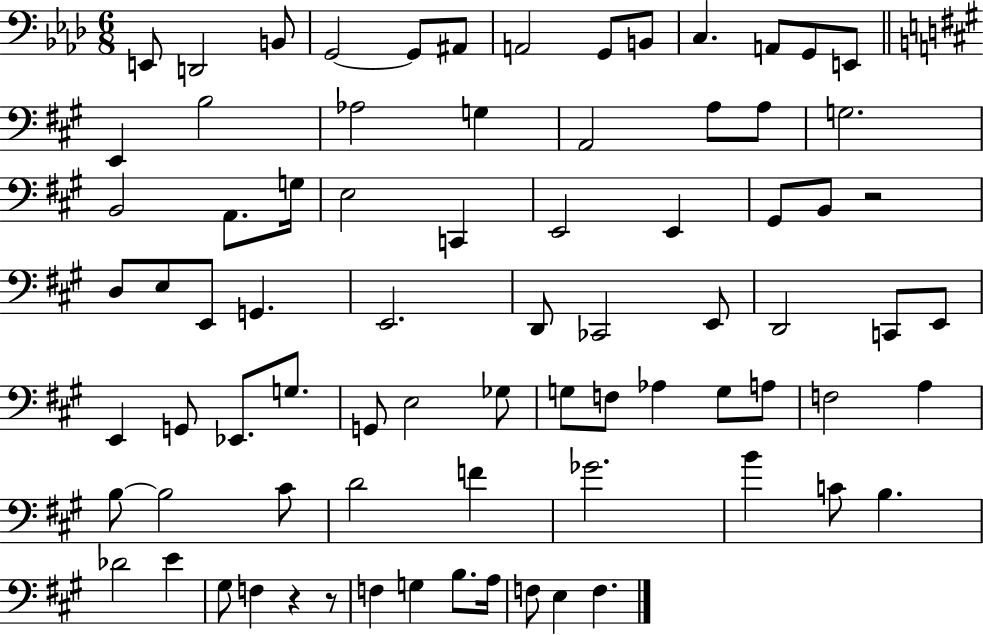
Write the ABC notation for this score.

X:1
T:
M:6/8
L:1/8
K:Ab clef=bass
=E,, =D,,4 =B,, | G,,4- G,, ^A,, | =A,,4 G,, =B,, | C,3 =A,, G,, =E,, ||
K:A clef=bass
E,,2 B,4 | _A,4 =G,2 | A,,4 A, A, | =G,6 |
B,,4 A,,3/2 =G,/2 | E,4 =C,,2 | E,,4 E,,2 | G,, B,, z4 |
D, E, E,, =G,,3 | E,,6 | D,, _C,,4 E,, | D,,4 =C,, E,, |
E,,2 =G,, _E,,3/2 =G,3/2 | =G,, E,4 _G, | =G, =F, _A,2 =G, =A, | =F,4 A,2 |
B,- B,4 C | D4 =F2 | _G6 | B2 =C B,3 |
_D4 E2 | G, =F,2 z2 z | =F,2 =G,2 B,3/2 A,/2 | =F, E,2 =F,3 |]